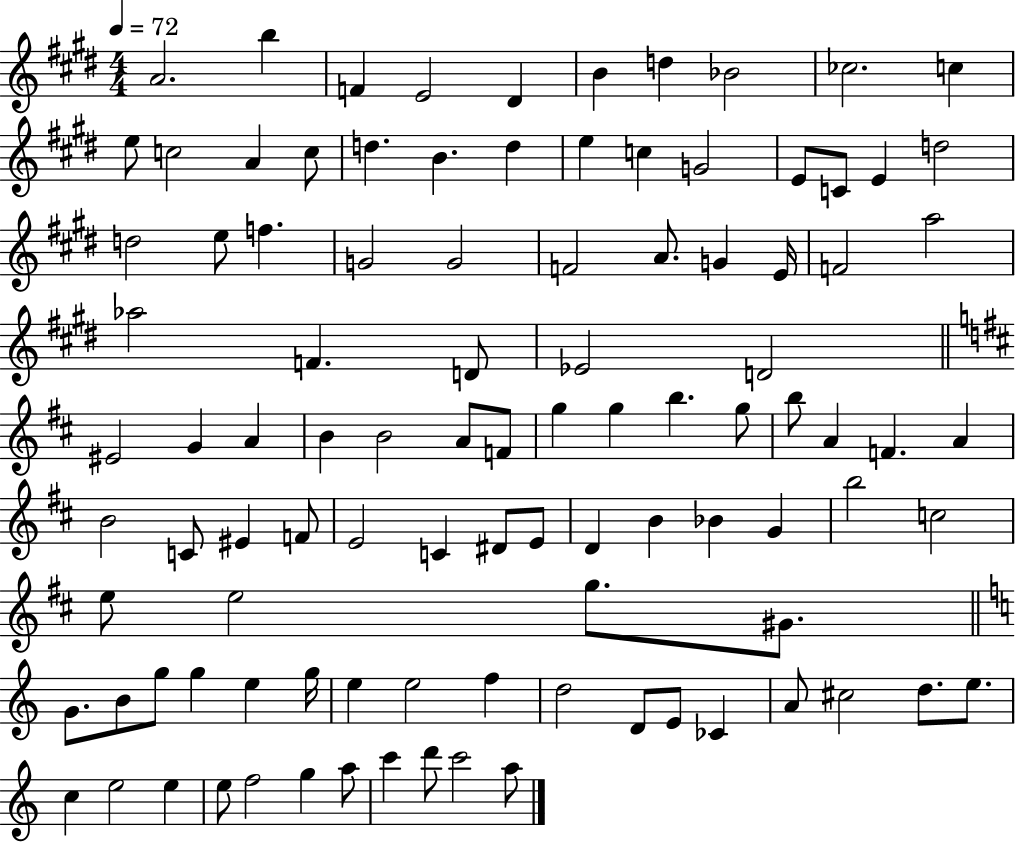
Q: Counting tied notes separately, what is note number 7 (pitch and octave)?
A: D5